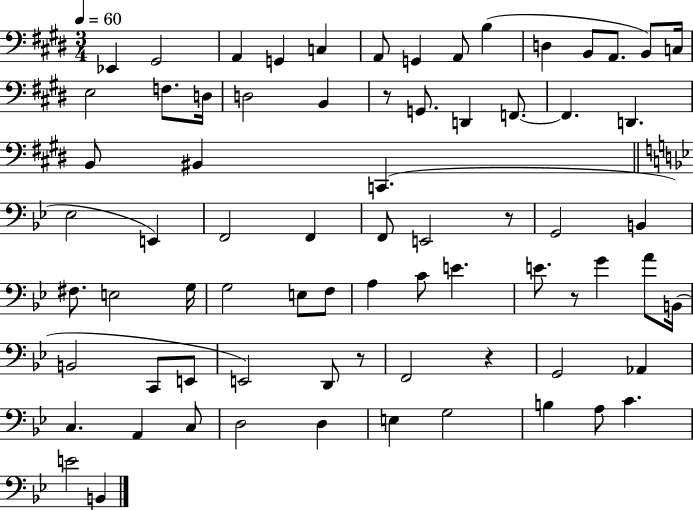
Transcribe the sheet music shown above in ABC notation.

X:1
T:
M:3/4
L:1/8
Q:1/4=60
K:E clef=bass
_E,,2 G,,4 | A,,2 =G,,2 =C,2 | A,, =G,,2 A,, (B,2 | =D,2 B,, A,,3/2 B,,) =C,/2 |
E,4 =F,3/2 =D,/2 | =D,4 B,,2 | z =G,,3/2 =D,,2 =F,,3/2- | =F,,3 =D,,3 |
B,, ^B,,2 (=C,,3 ||
K:Gm clef=bass
E,4 =E,,2) | F,,4 F,,2 | F,, =E,,4 z | G,,4 =B,,2 |
^F,3/2 =E,4 G,/2 | G,4 =E, F, | A,2 C =E3 | =E3/2 z G2 A (=B,,/2 |
=B,,4 C,, =E,, | =E,,4) D,, z | F,,4 z2 | G,,4 _A,,2 |
C,3 A,,2 C, | D,4 D,2 | =E,2 G,4 | =B,2 A, C3 |
=E4 =B,,2 |]